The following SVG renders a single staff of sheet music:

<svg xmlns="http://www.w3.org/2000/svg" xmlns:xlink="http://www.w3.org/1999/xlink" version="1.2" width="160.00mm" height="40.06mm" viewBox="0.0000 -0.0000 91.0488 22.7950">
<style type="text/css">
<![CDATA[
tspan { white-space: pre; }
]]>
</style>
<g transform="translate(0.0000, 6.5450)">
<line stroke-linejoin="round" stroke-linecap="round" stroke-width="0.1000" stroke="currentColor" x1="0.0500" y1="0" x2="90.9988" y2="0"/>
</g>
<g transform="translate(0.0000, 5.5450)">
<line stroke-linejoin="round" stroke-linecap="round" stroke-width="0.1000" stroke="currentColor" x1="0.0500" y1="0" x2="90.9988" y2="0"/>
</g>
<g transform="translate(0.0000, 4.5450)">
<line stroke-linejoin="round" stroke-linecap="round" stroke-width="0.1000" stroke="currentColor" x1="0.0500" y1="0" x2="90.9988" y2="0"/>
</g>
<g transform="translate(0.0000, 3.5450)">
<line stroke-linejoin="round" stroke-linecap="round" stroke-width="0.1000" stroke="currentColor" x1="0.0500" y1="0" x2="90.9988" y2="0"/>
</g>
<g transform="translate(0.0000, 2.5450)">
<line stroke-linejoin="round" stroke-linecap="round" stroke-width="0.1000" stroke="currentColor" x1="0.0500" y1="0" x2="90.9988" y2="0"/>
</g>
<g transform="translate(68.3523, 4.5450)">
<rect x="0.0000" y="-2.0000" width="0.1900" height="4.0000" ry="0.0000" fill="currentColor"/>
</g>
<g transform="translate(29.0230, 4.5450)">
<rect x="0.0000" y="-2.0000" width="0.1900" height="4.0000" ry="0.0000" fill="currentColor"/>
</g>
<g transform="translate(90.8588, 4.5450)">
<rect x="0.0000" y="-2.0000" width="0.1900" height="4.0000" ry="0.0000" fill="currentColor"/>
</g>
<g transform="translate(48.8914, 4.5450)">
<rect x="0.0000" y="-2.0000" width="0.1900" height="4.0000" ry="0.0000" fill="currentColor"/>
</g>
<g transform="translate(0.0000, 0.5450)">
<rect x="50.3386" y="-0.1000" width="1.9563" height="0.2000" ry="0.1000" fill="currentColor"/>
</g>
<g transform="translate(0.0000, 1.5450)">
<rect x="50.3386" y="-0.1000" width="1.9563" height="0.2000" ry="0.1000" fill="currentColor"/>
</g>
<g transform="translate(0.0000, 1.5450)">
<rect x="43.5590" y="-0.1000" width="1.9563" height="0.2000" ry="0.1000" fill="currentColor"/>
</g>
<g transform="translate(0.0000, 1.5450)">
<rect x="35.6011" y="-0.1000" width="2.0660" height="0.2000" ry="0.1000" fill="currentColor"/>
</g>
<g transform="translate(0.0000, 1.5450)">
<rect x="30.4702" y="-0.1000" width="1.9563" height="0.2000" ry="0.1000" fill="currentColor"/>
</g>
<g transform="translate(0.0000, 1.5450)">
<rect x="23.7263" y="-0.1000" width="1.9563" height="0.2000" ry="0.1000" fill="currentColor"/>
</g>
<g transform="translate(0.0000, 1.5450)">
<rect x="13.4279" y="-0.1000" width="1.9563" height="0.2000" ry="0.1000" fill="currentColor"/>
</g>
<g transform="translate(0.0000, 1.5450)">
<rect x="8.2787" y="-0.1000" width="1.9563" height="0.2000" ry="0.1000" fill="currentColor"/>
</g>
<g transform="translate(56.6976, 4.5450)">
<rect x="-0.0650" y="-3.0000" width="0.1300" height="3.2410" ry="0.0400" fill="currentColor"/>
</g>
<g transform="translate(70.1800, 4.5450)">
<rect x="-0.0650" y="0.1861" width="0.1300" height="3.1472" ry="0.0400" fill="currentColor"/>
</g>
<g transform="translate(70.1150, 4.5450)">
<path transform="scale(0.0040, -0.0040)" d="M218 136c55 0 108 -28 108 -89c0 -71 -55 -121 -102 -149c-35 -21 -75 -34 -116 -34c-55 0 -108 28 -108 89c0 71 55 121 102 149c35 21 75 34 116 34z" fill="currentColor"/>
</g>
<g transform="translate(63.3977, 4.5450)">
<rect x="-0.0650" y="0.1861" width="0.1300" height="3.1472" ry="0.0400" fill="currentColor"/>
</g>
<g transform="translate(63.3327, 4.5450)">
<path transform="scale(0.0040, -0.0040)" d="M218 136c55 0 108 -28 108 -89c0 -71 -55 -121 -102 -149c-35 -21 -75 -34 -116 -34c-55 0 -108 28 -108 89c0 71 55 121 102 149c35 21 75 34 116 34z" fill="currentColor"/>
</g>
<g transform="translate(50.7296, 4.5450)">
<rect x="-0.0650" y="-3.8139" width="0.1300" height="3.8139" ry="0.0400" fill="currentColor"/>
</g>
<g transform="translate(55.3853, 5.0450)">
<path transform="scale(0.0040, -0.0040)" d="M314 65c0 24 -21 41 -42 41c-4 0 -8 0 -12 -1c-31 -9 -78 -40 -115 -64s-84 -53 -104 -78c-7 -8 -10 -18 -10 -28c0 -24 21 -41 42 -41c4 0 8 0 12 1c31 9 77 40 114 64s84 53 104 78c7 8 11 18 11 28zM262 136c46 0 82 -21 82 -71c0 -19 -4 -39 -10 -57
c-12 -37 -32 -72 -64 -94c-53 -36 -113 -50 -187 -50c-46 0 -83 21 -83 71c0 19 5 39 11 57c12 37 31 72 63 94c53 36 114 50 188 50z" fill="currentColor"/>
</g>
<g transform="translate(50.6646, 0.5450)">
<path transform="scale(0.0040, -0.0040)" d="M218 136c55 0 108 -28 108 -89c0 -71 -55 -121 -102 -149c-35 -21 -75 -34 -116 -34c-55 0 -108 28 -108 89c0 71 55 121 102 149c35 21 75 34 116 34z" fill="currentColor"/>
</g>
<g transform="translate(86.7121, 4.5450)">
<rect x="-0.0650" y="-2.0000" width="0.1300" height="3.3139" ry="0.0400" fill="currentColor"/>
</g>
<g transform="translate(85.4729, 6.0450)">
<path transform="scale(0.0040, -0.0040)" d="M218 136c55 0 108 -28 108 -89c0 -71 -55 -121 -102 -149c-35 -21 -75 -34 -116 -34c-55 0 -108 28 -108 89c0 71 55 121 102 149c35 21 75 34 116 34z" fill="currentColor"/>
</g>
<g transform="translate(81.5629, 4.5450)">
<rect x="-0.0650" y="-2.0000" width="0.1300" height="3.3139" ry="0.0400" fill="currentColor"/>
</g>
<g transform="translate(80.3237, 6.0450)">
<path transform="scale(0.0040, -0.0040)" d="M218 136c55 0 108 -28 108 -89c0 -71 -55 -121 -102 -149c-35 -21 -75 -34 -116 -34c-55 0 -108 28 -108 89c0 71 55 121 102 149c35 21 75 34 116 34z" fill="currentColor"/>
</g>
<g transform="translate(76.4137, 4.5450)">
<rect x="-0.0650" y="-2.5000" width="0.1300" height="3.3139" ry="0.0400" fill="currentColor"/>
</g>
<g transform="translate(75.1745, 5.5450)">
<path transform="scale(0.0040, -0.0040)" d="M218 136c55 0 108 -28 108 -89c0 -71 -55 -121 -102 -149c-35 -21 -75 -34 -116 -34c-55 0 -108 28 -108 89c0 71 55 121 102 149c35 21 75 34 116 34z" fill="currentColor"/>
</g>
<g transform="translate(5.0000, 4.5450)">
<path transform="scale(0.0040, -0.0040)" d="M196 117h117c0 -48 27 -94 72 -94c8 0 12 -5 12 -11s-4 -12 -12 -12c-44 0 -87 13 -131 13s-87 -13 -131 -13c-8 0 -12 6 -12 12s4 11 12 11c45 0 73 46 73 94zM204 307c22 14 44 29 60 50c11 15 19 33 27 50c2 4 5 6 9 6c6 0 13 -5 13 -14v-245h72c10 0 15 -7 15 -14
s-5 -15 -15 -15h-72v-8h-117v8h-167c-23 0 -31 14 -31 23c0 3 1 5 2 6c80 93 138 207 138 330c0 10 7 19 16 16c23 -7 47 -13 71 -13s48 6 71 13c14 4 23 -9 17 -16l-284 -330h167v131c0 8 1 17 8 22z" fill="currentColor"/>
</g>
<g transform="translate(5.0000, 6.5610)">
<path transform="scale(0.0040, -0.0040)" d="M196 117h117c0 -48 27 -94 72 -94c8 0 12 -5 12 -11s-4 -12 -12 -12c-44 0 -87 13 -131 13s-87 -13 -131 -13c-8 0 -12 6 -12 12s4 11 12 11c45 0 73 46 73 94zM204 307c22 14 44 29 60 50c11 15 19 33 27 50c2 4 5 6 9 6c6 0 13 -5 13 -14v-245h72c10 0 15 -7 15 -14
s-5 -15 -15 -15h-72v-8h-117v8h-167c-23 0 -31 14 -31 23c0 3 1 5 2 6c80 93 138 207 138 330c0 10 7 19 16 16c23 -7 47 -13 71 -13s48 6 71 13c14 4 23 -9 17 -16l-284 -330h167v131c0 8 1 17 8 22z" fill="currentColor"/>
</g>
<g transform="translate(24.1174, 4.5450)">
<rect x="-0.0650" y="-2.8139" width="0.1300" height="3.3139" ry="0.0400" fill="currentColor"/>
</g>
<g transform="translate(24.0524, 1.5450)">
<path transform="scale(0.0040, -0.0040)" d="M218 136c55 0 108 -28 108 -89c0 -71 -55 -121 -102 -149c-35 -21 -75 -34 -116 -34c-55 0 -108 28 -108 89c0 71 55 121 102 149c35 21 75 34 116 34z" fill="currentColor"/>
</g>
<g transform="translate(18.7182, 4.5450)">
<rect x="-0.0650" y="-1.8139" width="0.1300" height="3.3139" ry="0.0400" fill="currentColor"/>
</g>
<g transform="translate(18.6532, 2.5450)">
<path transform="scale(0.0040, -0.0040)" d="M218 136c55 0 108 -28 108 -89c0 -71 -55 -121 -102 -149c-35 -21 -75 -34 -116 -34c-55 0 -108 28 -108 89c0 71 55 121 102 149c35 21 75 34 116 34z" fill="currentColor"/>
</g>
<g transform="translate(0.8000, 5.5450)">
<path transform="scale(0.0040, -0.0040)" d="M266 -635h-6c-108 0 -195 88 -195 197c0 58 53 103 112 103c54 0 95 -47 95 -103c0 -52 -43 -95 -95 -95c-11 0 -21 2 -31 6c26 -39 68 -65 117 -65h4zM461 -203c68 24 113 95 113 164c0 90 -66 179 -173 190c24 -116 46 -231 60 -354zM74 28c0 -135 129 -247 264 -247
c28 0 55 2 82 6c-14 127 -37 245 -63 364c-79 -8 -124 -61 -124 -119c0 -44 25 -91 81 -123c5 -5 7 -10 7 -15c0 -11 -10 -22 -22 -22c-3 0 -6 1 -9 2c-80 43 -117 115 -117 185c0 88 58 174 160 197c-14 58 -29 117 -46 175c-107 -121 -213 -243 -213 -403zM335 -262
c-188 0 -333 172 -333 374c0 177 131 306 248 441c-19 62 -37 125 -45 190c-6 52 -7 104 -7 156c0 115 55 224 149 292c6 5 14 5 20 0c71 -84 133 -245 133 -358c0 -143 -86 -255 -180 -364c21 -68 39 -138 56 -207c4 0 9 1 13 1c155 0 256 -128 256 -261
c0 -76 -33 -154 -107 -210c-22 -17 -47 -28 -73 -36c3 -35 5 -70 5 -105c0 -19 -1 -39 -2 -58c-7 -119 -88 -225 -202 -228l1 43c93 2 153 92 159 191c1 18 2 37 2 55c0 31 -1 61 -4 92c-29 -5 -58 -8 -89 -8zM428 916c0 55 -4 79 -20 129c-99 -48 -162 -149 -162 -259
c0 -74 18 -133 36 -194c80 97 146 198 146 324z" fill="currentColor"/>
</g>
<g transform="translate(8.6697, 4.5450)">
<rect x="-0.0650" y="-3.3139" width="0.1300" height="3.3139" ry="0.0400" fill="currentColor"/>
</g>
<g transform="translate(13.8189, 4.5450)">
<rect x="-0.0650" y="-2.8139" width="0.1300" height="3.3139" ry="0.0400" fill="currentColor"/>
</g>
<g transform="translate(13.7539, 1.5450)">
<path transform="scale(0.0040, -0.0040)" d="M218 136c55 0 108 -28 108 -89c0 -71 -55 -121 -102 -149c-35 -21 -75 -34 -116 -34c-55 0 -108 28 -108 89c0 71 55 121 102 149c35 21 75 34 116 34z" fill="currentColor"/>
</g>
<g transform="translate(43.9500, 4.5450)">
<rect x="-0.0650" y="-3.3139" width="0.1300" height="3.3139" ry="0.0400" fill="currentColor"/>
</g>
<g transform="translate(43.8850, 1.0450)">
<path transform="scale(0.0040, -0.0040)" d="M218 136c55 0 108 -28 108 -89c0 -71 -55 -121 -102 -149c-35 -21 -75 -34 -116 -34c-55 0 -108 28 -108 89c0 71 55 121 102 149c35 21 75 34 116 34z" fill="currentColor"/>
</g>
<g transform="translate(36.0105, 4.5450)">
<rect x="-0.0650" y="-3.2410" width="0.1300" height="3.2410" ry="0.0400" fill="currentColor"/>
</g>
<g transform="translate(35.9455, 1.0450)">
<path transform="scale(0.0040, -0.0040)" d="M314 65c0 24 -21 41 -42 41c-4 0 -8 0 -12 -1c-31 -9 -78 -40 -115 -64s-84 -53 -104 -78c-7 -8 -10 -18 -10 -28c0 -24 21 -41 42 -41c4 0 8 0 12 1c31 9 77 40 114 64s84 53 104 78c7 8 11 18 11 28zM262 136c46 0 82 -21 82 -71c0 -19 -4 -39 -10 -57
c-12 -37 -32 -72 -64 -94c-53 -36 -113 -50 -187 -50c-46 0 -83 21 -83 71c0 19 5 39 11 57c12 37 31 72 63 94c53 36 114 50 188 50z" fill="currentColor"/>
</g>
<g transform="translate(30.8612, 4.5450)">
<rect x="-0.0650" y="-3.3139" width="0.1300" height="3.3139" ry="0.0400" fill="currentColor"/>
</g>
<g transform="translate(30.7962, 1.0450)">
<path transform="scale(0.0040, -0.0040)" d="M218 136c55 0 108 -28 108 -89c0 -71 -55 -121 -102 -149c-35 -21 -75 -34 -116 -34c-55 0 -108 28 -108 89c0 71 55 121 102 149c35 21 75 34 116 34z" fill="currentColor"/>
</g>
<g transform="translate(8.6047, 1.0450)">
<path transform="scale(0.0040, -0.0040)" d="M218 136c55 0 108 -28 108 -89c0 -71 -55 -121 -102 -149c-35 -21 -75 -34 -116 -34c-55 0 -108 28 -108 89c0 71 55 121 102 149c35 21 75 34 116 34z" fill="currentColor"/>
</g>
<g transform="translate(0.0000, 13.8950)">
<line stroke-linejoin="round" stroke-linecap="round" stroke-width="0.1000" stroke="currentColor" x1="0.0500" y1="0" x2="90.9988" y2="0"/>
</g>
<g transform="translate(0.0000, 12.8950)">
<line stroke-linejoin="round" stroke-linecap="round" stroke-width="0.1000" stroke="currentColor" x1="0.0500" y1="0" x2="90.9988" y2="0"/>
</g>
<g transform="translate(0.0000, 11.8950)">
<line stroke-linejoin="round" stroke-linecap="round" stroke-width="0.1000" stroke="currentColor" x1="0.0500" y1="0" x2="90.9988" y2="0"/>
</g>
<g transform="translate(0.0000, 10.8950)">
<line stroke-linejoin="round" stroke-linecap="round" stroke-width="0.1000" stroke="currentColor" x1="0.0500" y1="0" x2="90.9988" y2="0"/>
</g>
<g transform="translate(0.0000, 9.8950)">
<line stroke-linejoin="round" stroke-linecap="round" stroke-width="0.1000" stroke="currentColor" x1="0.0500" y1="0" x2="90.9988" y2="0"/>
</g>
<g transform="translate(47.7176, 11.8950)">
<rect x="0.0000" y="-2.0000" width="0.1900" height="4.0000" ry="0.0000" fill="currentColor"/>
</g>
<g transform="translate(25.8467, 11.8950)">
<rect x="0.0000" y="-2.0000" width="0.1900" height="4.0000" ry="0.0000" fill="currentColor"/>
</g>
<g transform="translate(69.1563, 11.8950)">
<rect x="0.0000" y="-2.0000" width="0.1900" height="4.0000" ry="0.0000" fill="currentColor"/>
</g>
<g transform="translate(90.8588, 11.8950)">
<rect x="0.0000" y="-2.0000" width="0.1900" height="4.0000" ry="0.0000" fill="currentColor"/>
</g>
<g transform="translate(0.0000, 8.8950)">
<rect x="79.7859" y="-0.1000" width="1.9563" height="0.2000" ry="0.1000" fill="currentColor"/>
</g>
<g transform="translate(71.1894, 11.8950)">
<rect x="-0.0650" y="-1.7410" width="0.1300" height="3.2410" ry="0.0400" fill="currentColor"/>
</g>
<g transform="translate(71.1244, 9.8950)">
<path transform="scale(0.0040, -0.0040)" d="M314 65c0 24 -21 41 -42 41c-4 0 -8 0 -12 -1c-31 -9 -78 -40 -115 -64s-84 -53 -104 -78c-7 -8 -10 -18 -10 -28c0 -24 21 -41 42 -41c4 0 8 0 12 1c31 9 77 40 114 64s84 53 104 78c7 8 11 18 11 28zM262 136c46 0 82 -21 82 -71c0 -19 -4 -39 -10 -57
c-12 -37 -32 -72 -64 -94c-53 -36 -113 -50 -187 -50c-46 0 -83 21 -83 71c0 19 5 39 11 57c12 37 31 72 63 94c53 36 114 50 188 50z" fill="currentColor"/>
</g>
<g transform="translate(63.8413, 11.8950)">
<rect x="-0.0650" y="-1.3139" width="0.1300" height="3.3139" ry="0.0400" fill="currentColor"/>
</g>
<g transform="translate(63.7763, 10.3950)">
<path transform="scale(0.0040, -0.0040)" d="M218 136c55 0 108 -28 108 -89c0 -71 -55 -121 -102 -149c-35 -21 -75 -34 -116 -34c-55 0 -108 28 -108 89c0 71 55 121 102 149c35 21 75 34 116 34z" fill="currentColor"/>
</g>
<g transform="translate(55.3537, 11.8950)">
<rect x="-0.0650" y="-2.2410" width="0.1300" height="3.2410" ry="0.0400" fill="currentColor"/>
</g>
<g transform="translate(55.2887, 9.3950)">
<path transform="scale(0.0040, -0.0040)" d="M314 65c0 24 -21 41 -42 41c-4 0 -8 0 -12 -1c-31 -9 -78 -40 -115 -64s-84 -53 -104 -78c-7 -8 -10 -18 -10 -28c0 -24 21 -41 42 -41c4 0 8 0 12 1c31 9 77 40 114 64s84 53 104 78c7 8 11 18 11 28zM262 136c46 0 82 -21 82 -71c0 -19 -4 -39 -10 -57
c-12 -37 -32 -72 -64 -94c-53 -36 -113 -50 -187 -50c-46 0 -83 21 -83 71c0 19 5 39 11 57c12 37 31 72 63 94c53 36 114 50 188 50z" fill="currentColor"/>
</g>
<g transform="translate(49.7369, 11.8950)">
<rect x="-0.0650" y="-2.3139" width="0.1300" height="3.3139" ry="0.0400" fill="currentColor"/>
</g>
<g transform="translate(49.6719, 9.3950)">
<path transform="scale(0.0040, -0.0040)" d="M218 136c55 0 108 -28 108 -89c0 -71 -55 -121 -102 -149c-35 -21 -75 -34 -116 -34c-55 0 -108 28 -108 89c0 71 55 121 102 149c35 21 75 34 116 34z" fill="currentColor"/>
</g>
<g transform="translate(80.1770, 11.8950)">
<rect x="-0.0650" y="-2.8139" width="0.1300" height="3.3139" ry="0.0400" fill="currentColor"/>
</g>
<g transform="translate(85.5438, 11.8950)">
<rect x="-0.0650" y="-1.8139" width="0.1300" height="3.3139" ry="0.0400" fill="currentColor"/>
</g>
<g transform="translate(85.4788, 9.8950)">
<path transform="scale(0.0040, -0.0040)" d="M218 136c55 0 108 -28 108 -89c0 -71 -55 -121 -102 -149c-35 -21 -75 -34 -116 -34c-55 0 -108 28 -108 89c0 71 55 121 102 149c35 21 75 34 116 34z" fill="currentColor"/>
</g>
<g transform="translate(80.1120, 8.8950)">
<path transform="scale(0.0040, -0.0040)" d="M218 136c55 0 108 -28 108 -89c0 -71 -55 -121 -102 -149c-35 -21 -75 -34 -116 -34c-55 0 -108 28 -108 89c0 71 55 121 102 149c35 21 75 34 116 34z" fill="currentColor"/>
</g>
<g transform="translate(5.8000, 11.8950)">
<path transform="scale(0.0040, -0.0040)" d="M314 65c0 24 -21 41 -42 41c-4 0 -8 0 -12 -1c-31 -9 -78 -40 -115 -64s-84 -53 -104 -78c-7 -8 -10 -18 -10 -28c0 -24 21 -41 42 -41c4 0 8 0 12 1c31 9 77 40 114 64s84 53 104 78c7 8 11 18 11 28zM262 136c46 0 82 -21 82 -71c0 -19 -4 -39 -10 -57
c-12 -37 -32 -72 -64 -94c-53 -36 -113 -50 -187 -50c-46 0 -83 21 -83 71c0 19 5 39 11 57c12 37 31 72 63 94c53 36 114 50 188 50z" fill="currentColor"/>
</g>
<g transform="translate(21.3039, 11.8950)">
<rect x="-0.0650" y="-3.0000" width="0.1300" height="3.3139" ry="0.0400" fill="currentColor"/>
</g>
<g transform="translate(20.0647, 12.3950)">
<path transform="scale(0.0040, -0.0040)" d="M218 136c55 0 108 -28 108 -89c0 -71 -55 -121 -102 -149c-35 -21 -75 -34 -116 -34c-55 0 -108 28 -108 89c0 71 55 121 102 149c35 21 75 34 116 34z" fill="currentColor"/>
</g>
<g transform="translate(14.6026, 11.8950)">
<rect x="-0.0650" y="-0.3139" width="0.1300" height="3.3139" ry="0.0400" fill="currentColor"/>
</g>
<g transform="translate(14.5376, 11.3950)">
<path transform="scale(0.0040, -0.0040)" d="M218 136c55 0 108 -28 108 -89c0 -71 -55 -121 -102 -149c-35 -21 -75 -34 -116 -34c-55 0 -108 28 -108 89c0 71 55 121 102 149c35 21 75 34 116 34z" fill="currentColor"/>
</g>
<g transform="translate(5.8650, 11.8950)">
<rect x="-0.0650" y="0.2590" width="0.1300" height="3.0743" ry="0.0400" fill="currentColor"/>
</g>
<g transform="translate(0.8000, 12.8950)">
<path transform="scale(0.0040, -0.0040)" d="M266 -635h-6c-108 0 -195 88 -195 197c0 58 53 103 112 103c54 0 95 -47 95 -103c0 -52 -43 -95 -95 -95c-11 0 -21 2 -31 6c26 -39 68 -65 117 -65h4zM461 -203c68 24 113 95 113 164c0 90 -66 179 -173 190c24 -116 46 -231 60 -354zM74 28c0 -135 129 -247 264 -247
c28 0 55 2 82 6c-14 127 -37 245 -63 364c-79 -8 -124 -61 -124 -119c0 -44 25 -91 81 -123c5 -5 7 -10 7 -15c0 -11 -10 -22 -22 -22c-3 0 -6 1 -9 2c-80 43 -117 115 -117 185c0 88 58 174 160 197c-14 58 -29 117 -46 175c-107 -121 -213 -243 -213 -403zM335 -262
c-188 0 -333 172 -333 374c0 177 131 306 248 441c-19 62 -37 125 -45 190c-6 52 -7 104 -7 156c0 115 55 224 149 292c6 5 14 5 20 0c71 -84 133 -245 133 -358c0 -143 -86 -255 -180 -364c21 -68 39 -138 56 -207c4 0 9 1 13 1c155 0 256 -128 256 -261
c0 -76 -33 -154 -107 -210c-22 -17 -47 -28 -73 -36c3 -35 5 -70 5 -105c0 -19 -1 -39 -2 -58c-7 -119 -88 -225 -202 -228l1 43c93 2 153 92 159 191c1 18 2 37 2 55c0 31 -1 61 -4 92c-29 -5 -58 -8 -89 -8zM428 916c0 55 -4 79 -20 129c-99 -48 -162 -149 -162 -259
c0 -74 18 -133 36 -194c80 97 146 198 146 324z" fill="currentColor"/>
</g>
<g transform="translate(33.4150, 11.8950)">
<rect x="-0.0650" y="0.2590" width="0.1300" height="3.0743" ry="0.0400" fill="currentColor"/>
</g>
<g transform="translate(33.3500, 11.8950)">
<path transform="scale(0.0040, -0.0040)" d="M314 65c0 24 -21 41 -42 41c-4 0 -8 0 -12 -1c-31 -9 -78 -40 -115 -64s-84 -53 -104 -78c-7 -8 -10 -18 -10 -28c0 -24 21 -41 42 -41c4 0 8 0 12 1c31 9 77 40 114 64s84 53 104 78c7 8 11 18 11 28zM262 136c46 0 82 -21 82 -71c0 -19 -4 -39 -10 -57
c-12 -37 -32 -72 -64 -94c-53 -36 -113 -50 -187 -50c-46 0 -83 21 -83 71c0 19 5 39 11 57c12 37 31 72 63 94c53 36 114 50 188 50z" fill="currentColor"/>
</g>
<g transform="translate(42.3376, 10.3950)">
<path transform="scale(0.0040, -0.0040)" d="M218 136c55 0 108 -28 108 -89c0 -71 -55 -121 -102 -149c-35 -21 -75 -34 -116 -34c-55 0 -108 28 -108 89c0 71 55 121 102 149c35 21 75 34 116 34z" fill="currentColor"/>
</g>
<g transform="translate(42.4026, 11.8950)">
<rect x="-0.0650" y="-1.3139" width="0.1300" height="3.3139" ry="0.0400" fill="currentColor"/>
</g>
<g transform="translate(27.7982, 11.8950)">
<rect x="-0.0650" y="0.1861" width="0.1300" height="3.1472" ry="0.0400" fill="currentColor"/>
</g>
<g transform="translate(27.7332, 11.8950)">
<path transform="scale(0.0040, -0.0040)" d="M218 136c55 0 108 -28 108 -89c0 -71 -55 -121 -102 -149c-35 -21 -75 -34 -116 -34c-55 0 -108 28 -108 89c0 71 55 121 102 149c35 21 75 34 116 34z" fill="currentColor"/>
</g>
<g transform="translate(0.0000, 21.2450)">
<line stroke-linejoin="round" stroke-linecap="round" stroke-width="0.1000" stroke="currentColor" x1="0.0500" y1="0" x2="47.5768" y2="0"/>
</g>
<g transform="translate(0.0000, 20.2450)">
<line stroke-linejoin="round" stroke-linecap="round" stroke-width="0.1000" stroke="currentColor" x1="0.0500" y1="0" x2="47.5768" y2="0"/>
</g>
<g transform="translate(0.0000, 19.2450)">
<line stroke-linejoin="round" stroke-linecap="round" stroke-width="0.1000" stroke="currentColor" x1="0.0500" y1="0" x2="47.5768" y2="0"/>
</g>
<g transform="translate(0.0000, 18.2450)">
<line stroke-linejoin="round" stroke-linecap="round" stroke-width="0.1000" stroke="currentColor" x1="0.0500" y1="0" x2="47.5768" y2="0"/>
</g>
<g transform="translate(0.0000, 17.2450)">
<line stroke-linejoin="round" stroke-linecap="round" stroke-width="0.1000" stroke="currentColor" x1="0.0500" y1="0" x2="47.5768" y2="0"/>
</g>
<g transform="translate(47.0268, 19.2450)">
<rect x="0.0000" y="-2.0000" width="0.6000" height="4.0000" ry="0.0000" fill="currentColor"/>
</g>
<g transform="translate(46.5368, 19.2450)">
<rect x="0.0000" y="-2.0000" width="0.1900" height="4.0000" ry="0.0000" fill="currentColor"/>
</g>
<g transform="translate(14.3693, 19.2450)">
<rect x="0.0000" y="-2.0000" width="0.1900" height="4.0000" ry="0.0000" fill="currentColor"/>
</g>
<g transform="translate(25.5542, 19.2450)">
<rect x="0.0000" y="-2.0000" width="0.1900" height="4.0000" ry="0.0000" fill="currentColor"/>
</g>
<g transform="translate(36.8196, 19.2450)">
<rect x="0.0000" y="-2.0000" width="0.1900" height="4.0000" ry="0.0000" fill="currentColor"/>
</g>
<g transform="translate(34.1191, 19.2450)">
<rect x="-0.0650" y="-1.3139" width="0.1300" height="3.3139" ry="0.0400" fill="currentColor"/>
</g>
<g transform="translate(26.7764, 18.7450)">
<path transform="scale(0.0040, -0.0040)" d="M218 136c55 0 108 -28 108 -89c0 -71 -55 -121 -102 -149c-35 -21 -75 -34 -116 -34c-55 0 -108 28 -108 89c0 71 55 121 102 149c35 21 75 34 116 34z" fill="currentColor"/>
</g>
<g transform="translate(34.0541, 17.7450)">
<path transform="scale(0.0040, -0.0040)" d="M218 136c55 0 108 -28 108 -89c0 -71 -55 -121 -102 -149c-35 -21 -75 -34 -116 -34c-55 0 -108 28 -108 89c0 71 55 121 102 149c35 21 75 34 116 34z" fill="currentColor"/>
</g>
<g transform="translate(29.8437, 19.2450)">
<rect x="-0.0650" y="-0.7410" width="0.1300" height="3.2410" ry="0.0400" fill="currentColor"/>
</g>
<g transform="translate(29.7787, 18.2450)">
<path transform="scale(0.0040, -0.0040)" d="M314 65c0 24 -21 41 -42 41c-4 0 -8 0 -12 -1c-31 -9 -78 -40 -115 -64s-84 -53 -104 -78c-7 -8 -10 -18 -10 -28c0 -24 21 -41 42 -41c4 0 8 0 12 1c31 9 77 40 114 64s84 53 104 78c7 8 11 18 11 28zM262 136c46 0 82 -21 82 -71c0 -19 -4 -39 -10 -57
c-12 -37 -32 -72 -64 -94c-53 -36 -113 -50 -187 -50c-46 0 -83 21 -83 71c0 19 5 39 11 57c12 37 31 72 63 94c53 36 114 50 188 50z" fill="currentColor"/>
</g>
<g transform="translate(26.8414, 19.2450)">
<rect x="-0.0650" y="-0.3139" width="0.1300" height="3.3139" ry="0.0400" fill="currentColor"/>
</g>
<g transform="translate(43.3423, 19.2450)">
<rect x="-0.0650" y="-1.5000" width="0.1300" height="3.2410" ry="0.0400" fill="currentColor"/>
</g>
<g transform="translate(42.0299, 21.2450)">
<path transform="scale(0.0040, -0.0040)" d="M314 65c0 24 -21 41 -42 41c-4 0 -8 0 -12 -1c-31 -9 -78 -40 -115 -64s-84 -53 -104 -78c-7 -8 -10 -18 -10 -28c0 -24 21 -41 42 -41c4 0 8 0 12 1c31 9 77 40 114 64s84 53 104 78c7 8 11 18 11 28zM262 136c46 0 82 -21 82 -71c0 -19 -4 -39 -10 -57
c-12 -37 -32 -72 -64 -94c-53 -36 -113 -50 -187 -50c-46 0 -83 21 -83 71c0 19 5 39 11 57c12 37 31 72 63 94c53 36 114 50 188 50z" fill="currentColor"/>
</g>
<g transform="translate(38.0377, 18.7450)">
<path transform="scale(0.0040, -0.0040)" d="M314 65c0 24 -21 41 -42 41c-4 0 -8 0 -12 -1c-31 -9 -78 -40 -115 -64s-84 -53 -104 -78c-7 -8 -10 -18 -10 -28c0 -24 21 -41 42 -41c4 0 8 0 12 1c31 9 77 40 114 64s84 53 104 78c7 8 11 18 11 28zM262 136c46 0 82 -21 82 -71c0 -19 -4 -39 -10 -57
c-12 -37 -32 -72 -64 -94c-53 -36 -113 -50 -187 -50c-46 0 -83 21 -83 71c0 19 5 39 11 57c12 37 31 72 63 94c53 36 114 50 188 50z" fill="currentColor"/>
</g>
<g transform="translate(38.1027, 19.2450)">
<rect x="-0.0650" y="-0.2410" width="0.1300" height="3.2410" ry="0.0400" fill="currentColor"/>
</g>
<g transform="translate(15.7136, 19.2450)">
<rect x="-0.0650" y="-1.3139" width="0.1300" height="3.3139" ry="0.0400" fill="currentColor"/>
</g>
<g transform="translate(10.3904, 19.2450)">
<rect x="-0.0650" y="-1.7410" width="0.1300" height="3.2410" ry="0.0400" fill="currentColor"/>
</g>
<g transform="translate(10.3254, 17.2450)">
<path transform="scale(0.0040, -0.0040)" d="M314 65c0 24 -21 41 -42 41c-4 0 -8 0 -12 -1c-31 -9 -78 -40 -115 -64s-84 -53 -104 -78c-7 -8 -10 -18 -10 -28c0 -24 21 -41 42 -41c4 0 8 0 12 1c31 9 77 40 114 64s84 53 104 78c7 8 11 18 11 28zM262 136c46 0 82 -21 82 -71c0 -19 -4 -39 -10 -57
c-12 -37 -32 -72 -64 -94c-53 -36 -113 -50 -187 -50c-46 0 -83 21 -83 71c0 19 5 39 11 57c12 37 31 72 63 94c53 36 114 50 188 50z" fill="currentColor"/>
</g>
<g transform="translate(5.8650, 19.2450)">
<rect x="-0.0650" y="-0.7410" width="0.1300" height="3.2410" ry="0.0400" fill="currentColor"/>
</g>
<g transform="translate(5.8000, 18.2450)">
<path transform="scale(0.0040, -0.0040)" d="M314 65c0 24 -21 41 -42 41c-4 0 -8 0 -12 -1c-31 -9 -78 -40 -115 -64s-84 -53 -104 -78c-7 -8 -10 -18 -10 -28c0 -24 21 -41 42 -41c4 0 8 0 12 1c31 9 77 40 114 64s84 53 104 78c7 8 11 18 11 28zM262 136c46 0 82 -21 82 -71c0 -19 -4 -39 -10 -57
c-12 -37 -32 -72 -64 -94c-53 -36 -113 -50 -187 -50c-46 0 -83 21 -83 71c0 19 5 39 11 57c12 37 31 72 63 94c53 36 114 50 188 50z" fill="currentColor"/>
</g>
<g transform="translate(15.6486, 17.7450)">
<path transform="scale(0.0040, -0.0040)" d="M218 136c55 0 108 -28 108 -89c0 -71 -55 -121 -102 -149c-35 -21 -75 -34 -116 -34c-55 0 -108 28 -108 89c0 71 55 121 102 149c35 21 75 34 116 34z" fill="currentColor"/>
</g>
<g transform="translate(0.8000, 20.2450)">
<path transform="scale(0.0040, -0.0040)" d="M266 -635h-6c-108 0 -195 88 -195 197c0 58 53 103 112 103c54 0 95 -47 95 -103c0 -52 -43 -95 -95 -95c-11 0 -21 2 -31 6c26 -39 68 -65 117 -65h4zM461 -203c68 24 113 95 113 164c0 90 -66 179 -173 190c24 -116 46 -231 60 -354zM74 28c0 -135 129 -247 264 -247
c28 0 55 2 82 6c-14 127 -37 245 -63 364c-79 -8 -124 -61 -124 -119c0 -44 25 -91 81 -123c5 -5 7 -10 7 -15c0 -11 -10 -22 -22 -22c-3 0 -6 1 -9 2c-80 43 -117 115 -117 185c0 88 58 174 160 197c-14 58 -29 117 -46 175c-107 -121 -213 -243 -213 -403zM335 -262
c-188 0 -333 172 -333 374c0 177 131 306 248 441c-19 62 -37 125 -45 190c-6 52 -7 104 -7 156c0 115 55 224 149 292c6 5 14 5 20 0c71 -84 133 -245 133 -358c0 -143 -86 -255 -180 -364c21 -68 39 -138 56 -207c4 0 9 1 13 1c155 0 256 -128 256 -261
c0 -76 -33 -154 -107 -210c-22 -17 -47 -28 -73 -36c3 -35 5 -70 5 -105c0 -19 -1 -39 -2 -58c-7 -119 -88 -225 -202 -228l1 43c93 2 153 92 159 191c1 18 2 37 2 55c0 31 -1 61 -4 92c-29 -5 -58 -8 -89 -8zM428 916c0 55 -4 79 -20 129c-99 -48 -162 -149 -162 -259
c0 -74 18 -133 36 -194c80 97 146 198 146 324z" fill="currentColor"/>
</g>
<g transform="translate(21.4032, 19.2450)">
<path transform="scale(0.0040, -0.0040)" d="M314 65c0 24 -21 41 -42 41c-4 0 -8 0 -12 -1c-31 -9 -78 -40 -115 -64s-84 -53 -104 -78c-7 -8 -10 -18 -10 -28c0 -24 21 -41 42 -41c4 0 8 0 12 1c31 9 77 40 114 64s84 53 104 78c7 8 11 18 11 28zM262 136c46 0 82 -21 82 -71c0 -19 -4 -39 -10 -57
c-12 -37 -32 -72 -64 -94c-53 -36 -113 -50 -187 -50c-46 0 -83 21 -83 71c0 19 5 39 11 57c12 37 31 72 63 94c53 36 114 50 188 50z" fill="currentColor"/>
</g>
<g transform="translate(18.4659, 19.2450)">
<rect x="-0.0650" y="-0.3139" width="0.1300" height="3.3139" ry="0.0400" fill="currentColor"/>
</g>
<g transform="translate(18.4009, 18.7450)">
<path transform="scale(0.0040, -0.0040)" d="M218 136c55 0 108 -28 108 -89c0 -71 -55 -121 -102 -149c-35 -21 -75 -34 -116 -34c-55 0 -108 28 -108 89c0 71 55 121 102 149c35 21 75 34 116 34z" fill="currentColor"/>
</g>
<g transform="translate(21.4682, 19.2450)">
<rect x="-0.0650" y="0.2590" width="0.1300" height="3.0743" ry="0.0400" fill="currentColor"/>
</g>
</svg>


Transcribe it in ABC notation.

X:1
T:
M:4/4
L:1/8
K:C
b2 a2 f2 a2 | b2 b4 b2 | c'2 A4 B2 | B2 G2 F2 F2 |
B4 c2 A2 | B2 B4 e2 | g2 g4 e2 | f4 a2 f2 |
d4 f4 | e2 c2 B4 | c2 d4 e2 | c4 E4 |]